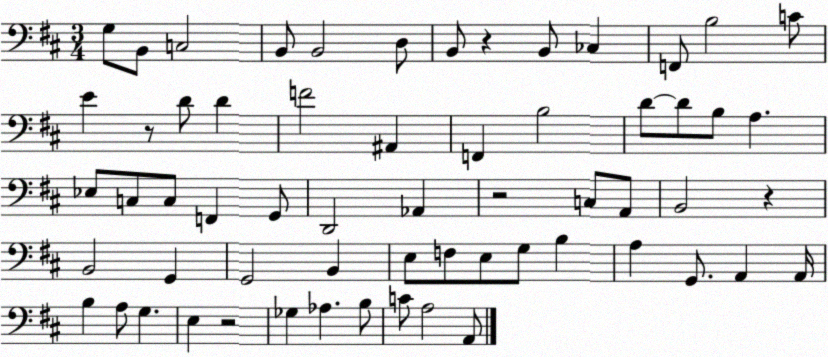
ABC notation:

X:1
T:
M:3/4
L:1/8
K:D clef=bass
G, B,, =C,4 | B,, B,,4 D, | B,, z2 B,, _C,2 | =F,, B,4 =C |
E2 z D D2 | =F4 ^A,,2 | =F,,2 B,4 | D- D B, A,3 |
_E, =C, =C, =F,,2 G,, | D,,4 _A,,2 | z4 =C, A,, | B,,4 z2 |
B,,4 G,,2 | G,,4 B,,2 | E, =F, E, G, B,2 | A,2 G,,3/2 A,,2 A,,/2 |
B,2 A, G,3 | E,2 z4 | _G,2 _A,3 B, | =C A,4 A,, |]